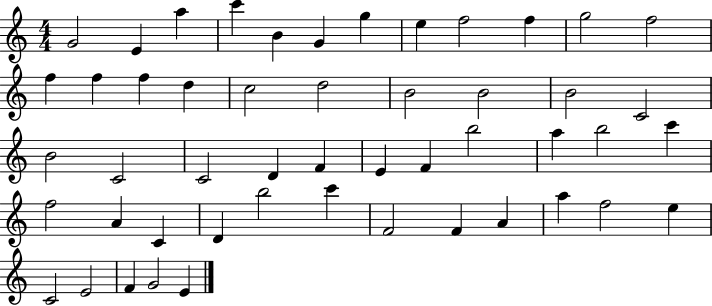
G4/h E4/q A5/q C6/q B4/q G4/q G5/q E5/q F5/h F5/q G5/h F5/h F5/q F5/q F5/q D5/q C5/h D5/h B4/h B4/h B4/h C4/h B4/h C4/h C4/h D4/q F4/q E4/q F4/q B5/h A5/q B5/h C6/q F5/h A4/q C4/q D4/q B5/h C6/q F4/h F4/q A4/q A5/q F5/h E5/q C4/h E4/h F4/q G4/h E4/q